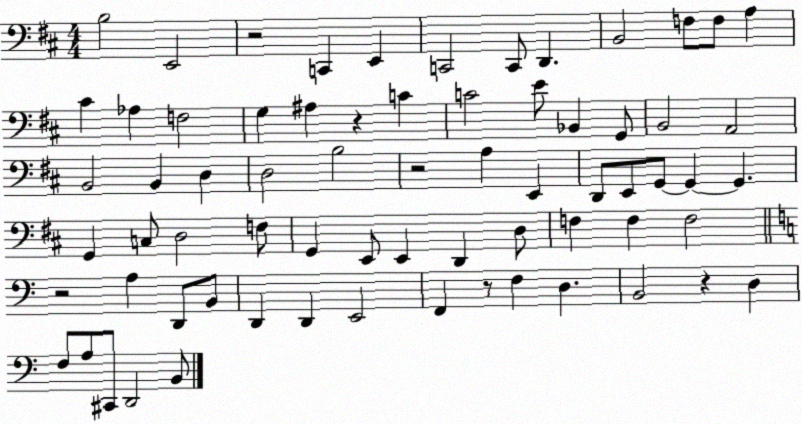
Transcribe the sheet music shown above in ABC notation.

X:1
T:
M:4/4
L:1/8
K:D clef=bass
B,4 E,,4 | z4 =C,,2 E,,2 | =C,,4 =C,, D,,3 | B,,4 =F, =F, A,2 |
C2 _A,2 =F,4 | G,2 ^A,2 z2 =C2 | =C4 E _B,,2 G,, | B,,4 A,,4 |
B,,4 B,,2 D,2 | D,4 B,4 | z4 A,2 E,,2 | D,, E,, G,,- G,,2- G,,3 |
G,,2 =C, D,4 =F, | G,,2 E,, E,,2 D,,2 D, | =F,2 =F,2 =F,4 ||
K:C clef=bass
z4 A,2 D,, B,, | D,,2 D,,2 E,,4 | F,,2 z F,2 D,3 | B,,4 z2 D,2 |
F, A, ^C,, D,,4 B,, |]